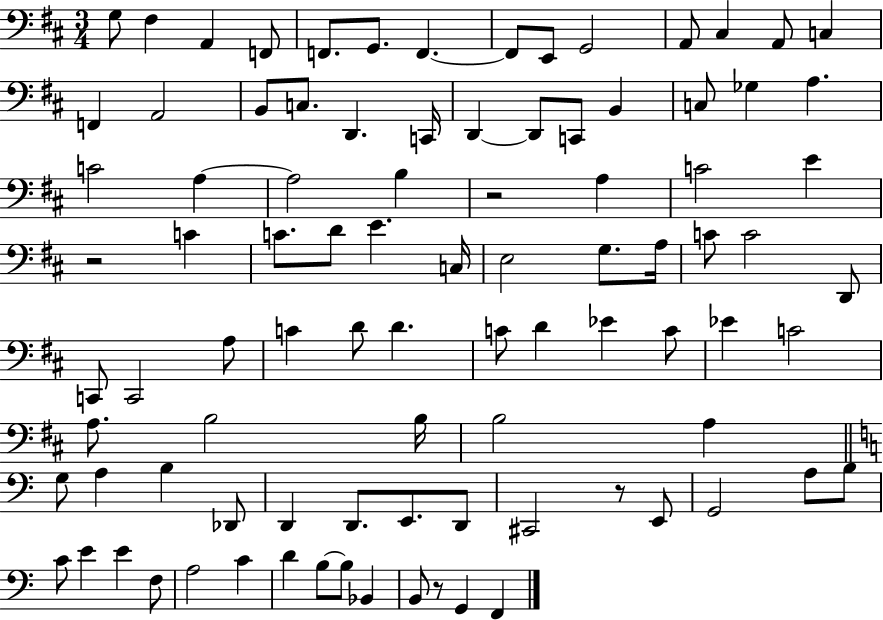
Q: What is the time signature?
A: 3/4